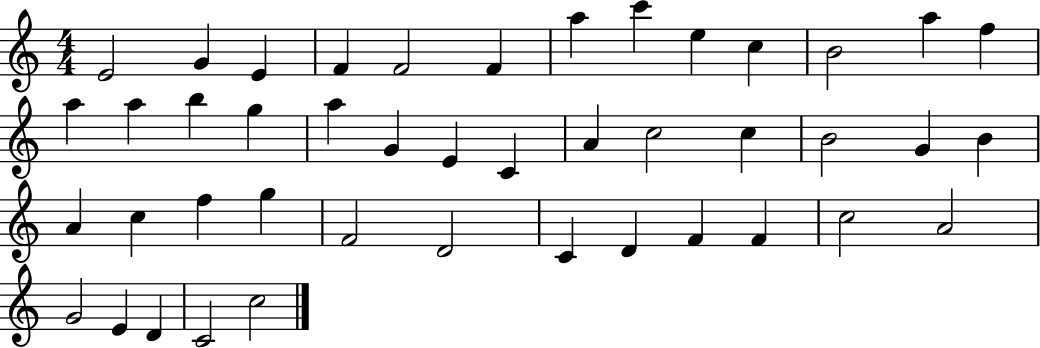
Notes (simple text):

E4/h G4/q E4/q F4/q F4/h F4/q A5/q C6/q E5/q C5/q B4/h A5/q F5/q A5/q A5/q B5/q G5/q A5/q G4/q E4/q C4/q A4/q C5/h C5/q B4/h G4/q B4/q A4/q C5/q F5/q G5/q F4/h D4/h C4/q D4/q F4/q F4/q C5/h A4/h G4/h E4/q D4/q C4/h C5/h